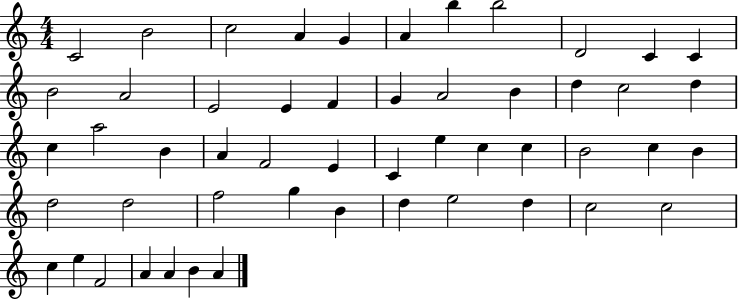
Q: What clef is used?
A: treble